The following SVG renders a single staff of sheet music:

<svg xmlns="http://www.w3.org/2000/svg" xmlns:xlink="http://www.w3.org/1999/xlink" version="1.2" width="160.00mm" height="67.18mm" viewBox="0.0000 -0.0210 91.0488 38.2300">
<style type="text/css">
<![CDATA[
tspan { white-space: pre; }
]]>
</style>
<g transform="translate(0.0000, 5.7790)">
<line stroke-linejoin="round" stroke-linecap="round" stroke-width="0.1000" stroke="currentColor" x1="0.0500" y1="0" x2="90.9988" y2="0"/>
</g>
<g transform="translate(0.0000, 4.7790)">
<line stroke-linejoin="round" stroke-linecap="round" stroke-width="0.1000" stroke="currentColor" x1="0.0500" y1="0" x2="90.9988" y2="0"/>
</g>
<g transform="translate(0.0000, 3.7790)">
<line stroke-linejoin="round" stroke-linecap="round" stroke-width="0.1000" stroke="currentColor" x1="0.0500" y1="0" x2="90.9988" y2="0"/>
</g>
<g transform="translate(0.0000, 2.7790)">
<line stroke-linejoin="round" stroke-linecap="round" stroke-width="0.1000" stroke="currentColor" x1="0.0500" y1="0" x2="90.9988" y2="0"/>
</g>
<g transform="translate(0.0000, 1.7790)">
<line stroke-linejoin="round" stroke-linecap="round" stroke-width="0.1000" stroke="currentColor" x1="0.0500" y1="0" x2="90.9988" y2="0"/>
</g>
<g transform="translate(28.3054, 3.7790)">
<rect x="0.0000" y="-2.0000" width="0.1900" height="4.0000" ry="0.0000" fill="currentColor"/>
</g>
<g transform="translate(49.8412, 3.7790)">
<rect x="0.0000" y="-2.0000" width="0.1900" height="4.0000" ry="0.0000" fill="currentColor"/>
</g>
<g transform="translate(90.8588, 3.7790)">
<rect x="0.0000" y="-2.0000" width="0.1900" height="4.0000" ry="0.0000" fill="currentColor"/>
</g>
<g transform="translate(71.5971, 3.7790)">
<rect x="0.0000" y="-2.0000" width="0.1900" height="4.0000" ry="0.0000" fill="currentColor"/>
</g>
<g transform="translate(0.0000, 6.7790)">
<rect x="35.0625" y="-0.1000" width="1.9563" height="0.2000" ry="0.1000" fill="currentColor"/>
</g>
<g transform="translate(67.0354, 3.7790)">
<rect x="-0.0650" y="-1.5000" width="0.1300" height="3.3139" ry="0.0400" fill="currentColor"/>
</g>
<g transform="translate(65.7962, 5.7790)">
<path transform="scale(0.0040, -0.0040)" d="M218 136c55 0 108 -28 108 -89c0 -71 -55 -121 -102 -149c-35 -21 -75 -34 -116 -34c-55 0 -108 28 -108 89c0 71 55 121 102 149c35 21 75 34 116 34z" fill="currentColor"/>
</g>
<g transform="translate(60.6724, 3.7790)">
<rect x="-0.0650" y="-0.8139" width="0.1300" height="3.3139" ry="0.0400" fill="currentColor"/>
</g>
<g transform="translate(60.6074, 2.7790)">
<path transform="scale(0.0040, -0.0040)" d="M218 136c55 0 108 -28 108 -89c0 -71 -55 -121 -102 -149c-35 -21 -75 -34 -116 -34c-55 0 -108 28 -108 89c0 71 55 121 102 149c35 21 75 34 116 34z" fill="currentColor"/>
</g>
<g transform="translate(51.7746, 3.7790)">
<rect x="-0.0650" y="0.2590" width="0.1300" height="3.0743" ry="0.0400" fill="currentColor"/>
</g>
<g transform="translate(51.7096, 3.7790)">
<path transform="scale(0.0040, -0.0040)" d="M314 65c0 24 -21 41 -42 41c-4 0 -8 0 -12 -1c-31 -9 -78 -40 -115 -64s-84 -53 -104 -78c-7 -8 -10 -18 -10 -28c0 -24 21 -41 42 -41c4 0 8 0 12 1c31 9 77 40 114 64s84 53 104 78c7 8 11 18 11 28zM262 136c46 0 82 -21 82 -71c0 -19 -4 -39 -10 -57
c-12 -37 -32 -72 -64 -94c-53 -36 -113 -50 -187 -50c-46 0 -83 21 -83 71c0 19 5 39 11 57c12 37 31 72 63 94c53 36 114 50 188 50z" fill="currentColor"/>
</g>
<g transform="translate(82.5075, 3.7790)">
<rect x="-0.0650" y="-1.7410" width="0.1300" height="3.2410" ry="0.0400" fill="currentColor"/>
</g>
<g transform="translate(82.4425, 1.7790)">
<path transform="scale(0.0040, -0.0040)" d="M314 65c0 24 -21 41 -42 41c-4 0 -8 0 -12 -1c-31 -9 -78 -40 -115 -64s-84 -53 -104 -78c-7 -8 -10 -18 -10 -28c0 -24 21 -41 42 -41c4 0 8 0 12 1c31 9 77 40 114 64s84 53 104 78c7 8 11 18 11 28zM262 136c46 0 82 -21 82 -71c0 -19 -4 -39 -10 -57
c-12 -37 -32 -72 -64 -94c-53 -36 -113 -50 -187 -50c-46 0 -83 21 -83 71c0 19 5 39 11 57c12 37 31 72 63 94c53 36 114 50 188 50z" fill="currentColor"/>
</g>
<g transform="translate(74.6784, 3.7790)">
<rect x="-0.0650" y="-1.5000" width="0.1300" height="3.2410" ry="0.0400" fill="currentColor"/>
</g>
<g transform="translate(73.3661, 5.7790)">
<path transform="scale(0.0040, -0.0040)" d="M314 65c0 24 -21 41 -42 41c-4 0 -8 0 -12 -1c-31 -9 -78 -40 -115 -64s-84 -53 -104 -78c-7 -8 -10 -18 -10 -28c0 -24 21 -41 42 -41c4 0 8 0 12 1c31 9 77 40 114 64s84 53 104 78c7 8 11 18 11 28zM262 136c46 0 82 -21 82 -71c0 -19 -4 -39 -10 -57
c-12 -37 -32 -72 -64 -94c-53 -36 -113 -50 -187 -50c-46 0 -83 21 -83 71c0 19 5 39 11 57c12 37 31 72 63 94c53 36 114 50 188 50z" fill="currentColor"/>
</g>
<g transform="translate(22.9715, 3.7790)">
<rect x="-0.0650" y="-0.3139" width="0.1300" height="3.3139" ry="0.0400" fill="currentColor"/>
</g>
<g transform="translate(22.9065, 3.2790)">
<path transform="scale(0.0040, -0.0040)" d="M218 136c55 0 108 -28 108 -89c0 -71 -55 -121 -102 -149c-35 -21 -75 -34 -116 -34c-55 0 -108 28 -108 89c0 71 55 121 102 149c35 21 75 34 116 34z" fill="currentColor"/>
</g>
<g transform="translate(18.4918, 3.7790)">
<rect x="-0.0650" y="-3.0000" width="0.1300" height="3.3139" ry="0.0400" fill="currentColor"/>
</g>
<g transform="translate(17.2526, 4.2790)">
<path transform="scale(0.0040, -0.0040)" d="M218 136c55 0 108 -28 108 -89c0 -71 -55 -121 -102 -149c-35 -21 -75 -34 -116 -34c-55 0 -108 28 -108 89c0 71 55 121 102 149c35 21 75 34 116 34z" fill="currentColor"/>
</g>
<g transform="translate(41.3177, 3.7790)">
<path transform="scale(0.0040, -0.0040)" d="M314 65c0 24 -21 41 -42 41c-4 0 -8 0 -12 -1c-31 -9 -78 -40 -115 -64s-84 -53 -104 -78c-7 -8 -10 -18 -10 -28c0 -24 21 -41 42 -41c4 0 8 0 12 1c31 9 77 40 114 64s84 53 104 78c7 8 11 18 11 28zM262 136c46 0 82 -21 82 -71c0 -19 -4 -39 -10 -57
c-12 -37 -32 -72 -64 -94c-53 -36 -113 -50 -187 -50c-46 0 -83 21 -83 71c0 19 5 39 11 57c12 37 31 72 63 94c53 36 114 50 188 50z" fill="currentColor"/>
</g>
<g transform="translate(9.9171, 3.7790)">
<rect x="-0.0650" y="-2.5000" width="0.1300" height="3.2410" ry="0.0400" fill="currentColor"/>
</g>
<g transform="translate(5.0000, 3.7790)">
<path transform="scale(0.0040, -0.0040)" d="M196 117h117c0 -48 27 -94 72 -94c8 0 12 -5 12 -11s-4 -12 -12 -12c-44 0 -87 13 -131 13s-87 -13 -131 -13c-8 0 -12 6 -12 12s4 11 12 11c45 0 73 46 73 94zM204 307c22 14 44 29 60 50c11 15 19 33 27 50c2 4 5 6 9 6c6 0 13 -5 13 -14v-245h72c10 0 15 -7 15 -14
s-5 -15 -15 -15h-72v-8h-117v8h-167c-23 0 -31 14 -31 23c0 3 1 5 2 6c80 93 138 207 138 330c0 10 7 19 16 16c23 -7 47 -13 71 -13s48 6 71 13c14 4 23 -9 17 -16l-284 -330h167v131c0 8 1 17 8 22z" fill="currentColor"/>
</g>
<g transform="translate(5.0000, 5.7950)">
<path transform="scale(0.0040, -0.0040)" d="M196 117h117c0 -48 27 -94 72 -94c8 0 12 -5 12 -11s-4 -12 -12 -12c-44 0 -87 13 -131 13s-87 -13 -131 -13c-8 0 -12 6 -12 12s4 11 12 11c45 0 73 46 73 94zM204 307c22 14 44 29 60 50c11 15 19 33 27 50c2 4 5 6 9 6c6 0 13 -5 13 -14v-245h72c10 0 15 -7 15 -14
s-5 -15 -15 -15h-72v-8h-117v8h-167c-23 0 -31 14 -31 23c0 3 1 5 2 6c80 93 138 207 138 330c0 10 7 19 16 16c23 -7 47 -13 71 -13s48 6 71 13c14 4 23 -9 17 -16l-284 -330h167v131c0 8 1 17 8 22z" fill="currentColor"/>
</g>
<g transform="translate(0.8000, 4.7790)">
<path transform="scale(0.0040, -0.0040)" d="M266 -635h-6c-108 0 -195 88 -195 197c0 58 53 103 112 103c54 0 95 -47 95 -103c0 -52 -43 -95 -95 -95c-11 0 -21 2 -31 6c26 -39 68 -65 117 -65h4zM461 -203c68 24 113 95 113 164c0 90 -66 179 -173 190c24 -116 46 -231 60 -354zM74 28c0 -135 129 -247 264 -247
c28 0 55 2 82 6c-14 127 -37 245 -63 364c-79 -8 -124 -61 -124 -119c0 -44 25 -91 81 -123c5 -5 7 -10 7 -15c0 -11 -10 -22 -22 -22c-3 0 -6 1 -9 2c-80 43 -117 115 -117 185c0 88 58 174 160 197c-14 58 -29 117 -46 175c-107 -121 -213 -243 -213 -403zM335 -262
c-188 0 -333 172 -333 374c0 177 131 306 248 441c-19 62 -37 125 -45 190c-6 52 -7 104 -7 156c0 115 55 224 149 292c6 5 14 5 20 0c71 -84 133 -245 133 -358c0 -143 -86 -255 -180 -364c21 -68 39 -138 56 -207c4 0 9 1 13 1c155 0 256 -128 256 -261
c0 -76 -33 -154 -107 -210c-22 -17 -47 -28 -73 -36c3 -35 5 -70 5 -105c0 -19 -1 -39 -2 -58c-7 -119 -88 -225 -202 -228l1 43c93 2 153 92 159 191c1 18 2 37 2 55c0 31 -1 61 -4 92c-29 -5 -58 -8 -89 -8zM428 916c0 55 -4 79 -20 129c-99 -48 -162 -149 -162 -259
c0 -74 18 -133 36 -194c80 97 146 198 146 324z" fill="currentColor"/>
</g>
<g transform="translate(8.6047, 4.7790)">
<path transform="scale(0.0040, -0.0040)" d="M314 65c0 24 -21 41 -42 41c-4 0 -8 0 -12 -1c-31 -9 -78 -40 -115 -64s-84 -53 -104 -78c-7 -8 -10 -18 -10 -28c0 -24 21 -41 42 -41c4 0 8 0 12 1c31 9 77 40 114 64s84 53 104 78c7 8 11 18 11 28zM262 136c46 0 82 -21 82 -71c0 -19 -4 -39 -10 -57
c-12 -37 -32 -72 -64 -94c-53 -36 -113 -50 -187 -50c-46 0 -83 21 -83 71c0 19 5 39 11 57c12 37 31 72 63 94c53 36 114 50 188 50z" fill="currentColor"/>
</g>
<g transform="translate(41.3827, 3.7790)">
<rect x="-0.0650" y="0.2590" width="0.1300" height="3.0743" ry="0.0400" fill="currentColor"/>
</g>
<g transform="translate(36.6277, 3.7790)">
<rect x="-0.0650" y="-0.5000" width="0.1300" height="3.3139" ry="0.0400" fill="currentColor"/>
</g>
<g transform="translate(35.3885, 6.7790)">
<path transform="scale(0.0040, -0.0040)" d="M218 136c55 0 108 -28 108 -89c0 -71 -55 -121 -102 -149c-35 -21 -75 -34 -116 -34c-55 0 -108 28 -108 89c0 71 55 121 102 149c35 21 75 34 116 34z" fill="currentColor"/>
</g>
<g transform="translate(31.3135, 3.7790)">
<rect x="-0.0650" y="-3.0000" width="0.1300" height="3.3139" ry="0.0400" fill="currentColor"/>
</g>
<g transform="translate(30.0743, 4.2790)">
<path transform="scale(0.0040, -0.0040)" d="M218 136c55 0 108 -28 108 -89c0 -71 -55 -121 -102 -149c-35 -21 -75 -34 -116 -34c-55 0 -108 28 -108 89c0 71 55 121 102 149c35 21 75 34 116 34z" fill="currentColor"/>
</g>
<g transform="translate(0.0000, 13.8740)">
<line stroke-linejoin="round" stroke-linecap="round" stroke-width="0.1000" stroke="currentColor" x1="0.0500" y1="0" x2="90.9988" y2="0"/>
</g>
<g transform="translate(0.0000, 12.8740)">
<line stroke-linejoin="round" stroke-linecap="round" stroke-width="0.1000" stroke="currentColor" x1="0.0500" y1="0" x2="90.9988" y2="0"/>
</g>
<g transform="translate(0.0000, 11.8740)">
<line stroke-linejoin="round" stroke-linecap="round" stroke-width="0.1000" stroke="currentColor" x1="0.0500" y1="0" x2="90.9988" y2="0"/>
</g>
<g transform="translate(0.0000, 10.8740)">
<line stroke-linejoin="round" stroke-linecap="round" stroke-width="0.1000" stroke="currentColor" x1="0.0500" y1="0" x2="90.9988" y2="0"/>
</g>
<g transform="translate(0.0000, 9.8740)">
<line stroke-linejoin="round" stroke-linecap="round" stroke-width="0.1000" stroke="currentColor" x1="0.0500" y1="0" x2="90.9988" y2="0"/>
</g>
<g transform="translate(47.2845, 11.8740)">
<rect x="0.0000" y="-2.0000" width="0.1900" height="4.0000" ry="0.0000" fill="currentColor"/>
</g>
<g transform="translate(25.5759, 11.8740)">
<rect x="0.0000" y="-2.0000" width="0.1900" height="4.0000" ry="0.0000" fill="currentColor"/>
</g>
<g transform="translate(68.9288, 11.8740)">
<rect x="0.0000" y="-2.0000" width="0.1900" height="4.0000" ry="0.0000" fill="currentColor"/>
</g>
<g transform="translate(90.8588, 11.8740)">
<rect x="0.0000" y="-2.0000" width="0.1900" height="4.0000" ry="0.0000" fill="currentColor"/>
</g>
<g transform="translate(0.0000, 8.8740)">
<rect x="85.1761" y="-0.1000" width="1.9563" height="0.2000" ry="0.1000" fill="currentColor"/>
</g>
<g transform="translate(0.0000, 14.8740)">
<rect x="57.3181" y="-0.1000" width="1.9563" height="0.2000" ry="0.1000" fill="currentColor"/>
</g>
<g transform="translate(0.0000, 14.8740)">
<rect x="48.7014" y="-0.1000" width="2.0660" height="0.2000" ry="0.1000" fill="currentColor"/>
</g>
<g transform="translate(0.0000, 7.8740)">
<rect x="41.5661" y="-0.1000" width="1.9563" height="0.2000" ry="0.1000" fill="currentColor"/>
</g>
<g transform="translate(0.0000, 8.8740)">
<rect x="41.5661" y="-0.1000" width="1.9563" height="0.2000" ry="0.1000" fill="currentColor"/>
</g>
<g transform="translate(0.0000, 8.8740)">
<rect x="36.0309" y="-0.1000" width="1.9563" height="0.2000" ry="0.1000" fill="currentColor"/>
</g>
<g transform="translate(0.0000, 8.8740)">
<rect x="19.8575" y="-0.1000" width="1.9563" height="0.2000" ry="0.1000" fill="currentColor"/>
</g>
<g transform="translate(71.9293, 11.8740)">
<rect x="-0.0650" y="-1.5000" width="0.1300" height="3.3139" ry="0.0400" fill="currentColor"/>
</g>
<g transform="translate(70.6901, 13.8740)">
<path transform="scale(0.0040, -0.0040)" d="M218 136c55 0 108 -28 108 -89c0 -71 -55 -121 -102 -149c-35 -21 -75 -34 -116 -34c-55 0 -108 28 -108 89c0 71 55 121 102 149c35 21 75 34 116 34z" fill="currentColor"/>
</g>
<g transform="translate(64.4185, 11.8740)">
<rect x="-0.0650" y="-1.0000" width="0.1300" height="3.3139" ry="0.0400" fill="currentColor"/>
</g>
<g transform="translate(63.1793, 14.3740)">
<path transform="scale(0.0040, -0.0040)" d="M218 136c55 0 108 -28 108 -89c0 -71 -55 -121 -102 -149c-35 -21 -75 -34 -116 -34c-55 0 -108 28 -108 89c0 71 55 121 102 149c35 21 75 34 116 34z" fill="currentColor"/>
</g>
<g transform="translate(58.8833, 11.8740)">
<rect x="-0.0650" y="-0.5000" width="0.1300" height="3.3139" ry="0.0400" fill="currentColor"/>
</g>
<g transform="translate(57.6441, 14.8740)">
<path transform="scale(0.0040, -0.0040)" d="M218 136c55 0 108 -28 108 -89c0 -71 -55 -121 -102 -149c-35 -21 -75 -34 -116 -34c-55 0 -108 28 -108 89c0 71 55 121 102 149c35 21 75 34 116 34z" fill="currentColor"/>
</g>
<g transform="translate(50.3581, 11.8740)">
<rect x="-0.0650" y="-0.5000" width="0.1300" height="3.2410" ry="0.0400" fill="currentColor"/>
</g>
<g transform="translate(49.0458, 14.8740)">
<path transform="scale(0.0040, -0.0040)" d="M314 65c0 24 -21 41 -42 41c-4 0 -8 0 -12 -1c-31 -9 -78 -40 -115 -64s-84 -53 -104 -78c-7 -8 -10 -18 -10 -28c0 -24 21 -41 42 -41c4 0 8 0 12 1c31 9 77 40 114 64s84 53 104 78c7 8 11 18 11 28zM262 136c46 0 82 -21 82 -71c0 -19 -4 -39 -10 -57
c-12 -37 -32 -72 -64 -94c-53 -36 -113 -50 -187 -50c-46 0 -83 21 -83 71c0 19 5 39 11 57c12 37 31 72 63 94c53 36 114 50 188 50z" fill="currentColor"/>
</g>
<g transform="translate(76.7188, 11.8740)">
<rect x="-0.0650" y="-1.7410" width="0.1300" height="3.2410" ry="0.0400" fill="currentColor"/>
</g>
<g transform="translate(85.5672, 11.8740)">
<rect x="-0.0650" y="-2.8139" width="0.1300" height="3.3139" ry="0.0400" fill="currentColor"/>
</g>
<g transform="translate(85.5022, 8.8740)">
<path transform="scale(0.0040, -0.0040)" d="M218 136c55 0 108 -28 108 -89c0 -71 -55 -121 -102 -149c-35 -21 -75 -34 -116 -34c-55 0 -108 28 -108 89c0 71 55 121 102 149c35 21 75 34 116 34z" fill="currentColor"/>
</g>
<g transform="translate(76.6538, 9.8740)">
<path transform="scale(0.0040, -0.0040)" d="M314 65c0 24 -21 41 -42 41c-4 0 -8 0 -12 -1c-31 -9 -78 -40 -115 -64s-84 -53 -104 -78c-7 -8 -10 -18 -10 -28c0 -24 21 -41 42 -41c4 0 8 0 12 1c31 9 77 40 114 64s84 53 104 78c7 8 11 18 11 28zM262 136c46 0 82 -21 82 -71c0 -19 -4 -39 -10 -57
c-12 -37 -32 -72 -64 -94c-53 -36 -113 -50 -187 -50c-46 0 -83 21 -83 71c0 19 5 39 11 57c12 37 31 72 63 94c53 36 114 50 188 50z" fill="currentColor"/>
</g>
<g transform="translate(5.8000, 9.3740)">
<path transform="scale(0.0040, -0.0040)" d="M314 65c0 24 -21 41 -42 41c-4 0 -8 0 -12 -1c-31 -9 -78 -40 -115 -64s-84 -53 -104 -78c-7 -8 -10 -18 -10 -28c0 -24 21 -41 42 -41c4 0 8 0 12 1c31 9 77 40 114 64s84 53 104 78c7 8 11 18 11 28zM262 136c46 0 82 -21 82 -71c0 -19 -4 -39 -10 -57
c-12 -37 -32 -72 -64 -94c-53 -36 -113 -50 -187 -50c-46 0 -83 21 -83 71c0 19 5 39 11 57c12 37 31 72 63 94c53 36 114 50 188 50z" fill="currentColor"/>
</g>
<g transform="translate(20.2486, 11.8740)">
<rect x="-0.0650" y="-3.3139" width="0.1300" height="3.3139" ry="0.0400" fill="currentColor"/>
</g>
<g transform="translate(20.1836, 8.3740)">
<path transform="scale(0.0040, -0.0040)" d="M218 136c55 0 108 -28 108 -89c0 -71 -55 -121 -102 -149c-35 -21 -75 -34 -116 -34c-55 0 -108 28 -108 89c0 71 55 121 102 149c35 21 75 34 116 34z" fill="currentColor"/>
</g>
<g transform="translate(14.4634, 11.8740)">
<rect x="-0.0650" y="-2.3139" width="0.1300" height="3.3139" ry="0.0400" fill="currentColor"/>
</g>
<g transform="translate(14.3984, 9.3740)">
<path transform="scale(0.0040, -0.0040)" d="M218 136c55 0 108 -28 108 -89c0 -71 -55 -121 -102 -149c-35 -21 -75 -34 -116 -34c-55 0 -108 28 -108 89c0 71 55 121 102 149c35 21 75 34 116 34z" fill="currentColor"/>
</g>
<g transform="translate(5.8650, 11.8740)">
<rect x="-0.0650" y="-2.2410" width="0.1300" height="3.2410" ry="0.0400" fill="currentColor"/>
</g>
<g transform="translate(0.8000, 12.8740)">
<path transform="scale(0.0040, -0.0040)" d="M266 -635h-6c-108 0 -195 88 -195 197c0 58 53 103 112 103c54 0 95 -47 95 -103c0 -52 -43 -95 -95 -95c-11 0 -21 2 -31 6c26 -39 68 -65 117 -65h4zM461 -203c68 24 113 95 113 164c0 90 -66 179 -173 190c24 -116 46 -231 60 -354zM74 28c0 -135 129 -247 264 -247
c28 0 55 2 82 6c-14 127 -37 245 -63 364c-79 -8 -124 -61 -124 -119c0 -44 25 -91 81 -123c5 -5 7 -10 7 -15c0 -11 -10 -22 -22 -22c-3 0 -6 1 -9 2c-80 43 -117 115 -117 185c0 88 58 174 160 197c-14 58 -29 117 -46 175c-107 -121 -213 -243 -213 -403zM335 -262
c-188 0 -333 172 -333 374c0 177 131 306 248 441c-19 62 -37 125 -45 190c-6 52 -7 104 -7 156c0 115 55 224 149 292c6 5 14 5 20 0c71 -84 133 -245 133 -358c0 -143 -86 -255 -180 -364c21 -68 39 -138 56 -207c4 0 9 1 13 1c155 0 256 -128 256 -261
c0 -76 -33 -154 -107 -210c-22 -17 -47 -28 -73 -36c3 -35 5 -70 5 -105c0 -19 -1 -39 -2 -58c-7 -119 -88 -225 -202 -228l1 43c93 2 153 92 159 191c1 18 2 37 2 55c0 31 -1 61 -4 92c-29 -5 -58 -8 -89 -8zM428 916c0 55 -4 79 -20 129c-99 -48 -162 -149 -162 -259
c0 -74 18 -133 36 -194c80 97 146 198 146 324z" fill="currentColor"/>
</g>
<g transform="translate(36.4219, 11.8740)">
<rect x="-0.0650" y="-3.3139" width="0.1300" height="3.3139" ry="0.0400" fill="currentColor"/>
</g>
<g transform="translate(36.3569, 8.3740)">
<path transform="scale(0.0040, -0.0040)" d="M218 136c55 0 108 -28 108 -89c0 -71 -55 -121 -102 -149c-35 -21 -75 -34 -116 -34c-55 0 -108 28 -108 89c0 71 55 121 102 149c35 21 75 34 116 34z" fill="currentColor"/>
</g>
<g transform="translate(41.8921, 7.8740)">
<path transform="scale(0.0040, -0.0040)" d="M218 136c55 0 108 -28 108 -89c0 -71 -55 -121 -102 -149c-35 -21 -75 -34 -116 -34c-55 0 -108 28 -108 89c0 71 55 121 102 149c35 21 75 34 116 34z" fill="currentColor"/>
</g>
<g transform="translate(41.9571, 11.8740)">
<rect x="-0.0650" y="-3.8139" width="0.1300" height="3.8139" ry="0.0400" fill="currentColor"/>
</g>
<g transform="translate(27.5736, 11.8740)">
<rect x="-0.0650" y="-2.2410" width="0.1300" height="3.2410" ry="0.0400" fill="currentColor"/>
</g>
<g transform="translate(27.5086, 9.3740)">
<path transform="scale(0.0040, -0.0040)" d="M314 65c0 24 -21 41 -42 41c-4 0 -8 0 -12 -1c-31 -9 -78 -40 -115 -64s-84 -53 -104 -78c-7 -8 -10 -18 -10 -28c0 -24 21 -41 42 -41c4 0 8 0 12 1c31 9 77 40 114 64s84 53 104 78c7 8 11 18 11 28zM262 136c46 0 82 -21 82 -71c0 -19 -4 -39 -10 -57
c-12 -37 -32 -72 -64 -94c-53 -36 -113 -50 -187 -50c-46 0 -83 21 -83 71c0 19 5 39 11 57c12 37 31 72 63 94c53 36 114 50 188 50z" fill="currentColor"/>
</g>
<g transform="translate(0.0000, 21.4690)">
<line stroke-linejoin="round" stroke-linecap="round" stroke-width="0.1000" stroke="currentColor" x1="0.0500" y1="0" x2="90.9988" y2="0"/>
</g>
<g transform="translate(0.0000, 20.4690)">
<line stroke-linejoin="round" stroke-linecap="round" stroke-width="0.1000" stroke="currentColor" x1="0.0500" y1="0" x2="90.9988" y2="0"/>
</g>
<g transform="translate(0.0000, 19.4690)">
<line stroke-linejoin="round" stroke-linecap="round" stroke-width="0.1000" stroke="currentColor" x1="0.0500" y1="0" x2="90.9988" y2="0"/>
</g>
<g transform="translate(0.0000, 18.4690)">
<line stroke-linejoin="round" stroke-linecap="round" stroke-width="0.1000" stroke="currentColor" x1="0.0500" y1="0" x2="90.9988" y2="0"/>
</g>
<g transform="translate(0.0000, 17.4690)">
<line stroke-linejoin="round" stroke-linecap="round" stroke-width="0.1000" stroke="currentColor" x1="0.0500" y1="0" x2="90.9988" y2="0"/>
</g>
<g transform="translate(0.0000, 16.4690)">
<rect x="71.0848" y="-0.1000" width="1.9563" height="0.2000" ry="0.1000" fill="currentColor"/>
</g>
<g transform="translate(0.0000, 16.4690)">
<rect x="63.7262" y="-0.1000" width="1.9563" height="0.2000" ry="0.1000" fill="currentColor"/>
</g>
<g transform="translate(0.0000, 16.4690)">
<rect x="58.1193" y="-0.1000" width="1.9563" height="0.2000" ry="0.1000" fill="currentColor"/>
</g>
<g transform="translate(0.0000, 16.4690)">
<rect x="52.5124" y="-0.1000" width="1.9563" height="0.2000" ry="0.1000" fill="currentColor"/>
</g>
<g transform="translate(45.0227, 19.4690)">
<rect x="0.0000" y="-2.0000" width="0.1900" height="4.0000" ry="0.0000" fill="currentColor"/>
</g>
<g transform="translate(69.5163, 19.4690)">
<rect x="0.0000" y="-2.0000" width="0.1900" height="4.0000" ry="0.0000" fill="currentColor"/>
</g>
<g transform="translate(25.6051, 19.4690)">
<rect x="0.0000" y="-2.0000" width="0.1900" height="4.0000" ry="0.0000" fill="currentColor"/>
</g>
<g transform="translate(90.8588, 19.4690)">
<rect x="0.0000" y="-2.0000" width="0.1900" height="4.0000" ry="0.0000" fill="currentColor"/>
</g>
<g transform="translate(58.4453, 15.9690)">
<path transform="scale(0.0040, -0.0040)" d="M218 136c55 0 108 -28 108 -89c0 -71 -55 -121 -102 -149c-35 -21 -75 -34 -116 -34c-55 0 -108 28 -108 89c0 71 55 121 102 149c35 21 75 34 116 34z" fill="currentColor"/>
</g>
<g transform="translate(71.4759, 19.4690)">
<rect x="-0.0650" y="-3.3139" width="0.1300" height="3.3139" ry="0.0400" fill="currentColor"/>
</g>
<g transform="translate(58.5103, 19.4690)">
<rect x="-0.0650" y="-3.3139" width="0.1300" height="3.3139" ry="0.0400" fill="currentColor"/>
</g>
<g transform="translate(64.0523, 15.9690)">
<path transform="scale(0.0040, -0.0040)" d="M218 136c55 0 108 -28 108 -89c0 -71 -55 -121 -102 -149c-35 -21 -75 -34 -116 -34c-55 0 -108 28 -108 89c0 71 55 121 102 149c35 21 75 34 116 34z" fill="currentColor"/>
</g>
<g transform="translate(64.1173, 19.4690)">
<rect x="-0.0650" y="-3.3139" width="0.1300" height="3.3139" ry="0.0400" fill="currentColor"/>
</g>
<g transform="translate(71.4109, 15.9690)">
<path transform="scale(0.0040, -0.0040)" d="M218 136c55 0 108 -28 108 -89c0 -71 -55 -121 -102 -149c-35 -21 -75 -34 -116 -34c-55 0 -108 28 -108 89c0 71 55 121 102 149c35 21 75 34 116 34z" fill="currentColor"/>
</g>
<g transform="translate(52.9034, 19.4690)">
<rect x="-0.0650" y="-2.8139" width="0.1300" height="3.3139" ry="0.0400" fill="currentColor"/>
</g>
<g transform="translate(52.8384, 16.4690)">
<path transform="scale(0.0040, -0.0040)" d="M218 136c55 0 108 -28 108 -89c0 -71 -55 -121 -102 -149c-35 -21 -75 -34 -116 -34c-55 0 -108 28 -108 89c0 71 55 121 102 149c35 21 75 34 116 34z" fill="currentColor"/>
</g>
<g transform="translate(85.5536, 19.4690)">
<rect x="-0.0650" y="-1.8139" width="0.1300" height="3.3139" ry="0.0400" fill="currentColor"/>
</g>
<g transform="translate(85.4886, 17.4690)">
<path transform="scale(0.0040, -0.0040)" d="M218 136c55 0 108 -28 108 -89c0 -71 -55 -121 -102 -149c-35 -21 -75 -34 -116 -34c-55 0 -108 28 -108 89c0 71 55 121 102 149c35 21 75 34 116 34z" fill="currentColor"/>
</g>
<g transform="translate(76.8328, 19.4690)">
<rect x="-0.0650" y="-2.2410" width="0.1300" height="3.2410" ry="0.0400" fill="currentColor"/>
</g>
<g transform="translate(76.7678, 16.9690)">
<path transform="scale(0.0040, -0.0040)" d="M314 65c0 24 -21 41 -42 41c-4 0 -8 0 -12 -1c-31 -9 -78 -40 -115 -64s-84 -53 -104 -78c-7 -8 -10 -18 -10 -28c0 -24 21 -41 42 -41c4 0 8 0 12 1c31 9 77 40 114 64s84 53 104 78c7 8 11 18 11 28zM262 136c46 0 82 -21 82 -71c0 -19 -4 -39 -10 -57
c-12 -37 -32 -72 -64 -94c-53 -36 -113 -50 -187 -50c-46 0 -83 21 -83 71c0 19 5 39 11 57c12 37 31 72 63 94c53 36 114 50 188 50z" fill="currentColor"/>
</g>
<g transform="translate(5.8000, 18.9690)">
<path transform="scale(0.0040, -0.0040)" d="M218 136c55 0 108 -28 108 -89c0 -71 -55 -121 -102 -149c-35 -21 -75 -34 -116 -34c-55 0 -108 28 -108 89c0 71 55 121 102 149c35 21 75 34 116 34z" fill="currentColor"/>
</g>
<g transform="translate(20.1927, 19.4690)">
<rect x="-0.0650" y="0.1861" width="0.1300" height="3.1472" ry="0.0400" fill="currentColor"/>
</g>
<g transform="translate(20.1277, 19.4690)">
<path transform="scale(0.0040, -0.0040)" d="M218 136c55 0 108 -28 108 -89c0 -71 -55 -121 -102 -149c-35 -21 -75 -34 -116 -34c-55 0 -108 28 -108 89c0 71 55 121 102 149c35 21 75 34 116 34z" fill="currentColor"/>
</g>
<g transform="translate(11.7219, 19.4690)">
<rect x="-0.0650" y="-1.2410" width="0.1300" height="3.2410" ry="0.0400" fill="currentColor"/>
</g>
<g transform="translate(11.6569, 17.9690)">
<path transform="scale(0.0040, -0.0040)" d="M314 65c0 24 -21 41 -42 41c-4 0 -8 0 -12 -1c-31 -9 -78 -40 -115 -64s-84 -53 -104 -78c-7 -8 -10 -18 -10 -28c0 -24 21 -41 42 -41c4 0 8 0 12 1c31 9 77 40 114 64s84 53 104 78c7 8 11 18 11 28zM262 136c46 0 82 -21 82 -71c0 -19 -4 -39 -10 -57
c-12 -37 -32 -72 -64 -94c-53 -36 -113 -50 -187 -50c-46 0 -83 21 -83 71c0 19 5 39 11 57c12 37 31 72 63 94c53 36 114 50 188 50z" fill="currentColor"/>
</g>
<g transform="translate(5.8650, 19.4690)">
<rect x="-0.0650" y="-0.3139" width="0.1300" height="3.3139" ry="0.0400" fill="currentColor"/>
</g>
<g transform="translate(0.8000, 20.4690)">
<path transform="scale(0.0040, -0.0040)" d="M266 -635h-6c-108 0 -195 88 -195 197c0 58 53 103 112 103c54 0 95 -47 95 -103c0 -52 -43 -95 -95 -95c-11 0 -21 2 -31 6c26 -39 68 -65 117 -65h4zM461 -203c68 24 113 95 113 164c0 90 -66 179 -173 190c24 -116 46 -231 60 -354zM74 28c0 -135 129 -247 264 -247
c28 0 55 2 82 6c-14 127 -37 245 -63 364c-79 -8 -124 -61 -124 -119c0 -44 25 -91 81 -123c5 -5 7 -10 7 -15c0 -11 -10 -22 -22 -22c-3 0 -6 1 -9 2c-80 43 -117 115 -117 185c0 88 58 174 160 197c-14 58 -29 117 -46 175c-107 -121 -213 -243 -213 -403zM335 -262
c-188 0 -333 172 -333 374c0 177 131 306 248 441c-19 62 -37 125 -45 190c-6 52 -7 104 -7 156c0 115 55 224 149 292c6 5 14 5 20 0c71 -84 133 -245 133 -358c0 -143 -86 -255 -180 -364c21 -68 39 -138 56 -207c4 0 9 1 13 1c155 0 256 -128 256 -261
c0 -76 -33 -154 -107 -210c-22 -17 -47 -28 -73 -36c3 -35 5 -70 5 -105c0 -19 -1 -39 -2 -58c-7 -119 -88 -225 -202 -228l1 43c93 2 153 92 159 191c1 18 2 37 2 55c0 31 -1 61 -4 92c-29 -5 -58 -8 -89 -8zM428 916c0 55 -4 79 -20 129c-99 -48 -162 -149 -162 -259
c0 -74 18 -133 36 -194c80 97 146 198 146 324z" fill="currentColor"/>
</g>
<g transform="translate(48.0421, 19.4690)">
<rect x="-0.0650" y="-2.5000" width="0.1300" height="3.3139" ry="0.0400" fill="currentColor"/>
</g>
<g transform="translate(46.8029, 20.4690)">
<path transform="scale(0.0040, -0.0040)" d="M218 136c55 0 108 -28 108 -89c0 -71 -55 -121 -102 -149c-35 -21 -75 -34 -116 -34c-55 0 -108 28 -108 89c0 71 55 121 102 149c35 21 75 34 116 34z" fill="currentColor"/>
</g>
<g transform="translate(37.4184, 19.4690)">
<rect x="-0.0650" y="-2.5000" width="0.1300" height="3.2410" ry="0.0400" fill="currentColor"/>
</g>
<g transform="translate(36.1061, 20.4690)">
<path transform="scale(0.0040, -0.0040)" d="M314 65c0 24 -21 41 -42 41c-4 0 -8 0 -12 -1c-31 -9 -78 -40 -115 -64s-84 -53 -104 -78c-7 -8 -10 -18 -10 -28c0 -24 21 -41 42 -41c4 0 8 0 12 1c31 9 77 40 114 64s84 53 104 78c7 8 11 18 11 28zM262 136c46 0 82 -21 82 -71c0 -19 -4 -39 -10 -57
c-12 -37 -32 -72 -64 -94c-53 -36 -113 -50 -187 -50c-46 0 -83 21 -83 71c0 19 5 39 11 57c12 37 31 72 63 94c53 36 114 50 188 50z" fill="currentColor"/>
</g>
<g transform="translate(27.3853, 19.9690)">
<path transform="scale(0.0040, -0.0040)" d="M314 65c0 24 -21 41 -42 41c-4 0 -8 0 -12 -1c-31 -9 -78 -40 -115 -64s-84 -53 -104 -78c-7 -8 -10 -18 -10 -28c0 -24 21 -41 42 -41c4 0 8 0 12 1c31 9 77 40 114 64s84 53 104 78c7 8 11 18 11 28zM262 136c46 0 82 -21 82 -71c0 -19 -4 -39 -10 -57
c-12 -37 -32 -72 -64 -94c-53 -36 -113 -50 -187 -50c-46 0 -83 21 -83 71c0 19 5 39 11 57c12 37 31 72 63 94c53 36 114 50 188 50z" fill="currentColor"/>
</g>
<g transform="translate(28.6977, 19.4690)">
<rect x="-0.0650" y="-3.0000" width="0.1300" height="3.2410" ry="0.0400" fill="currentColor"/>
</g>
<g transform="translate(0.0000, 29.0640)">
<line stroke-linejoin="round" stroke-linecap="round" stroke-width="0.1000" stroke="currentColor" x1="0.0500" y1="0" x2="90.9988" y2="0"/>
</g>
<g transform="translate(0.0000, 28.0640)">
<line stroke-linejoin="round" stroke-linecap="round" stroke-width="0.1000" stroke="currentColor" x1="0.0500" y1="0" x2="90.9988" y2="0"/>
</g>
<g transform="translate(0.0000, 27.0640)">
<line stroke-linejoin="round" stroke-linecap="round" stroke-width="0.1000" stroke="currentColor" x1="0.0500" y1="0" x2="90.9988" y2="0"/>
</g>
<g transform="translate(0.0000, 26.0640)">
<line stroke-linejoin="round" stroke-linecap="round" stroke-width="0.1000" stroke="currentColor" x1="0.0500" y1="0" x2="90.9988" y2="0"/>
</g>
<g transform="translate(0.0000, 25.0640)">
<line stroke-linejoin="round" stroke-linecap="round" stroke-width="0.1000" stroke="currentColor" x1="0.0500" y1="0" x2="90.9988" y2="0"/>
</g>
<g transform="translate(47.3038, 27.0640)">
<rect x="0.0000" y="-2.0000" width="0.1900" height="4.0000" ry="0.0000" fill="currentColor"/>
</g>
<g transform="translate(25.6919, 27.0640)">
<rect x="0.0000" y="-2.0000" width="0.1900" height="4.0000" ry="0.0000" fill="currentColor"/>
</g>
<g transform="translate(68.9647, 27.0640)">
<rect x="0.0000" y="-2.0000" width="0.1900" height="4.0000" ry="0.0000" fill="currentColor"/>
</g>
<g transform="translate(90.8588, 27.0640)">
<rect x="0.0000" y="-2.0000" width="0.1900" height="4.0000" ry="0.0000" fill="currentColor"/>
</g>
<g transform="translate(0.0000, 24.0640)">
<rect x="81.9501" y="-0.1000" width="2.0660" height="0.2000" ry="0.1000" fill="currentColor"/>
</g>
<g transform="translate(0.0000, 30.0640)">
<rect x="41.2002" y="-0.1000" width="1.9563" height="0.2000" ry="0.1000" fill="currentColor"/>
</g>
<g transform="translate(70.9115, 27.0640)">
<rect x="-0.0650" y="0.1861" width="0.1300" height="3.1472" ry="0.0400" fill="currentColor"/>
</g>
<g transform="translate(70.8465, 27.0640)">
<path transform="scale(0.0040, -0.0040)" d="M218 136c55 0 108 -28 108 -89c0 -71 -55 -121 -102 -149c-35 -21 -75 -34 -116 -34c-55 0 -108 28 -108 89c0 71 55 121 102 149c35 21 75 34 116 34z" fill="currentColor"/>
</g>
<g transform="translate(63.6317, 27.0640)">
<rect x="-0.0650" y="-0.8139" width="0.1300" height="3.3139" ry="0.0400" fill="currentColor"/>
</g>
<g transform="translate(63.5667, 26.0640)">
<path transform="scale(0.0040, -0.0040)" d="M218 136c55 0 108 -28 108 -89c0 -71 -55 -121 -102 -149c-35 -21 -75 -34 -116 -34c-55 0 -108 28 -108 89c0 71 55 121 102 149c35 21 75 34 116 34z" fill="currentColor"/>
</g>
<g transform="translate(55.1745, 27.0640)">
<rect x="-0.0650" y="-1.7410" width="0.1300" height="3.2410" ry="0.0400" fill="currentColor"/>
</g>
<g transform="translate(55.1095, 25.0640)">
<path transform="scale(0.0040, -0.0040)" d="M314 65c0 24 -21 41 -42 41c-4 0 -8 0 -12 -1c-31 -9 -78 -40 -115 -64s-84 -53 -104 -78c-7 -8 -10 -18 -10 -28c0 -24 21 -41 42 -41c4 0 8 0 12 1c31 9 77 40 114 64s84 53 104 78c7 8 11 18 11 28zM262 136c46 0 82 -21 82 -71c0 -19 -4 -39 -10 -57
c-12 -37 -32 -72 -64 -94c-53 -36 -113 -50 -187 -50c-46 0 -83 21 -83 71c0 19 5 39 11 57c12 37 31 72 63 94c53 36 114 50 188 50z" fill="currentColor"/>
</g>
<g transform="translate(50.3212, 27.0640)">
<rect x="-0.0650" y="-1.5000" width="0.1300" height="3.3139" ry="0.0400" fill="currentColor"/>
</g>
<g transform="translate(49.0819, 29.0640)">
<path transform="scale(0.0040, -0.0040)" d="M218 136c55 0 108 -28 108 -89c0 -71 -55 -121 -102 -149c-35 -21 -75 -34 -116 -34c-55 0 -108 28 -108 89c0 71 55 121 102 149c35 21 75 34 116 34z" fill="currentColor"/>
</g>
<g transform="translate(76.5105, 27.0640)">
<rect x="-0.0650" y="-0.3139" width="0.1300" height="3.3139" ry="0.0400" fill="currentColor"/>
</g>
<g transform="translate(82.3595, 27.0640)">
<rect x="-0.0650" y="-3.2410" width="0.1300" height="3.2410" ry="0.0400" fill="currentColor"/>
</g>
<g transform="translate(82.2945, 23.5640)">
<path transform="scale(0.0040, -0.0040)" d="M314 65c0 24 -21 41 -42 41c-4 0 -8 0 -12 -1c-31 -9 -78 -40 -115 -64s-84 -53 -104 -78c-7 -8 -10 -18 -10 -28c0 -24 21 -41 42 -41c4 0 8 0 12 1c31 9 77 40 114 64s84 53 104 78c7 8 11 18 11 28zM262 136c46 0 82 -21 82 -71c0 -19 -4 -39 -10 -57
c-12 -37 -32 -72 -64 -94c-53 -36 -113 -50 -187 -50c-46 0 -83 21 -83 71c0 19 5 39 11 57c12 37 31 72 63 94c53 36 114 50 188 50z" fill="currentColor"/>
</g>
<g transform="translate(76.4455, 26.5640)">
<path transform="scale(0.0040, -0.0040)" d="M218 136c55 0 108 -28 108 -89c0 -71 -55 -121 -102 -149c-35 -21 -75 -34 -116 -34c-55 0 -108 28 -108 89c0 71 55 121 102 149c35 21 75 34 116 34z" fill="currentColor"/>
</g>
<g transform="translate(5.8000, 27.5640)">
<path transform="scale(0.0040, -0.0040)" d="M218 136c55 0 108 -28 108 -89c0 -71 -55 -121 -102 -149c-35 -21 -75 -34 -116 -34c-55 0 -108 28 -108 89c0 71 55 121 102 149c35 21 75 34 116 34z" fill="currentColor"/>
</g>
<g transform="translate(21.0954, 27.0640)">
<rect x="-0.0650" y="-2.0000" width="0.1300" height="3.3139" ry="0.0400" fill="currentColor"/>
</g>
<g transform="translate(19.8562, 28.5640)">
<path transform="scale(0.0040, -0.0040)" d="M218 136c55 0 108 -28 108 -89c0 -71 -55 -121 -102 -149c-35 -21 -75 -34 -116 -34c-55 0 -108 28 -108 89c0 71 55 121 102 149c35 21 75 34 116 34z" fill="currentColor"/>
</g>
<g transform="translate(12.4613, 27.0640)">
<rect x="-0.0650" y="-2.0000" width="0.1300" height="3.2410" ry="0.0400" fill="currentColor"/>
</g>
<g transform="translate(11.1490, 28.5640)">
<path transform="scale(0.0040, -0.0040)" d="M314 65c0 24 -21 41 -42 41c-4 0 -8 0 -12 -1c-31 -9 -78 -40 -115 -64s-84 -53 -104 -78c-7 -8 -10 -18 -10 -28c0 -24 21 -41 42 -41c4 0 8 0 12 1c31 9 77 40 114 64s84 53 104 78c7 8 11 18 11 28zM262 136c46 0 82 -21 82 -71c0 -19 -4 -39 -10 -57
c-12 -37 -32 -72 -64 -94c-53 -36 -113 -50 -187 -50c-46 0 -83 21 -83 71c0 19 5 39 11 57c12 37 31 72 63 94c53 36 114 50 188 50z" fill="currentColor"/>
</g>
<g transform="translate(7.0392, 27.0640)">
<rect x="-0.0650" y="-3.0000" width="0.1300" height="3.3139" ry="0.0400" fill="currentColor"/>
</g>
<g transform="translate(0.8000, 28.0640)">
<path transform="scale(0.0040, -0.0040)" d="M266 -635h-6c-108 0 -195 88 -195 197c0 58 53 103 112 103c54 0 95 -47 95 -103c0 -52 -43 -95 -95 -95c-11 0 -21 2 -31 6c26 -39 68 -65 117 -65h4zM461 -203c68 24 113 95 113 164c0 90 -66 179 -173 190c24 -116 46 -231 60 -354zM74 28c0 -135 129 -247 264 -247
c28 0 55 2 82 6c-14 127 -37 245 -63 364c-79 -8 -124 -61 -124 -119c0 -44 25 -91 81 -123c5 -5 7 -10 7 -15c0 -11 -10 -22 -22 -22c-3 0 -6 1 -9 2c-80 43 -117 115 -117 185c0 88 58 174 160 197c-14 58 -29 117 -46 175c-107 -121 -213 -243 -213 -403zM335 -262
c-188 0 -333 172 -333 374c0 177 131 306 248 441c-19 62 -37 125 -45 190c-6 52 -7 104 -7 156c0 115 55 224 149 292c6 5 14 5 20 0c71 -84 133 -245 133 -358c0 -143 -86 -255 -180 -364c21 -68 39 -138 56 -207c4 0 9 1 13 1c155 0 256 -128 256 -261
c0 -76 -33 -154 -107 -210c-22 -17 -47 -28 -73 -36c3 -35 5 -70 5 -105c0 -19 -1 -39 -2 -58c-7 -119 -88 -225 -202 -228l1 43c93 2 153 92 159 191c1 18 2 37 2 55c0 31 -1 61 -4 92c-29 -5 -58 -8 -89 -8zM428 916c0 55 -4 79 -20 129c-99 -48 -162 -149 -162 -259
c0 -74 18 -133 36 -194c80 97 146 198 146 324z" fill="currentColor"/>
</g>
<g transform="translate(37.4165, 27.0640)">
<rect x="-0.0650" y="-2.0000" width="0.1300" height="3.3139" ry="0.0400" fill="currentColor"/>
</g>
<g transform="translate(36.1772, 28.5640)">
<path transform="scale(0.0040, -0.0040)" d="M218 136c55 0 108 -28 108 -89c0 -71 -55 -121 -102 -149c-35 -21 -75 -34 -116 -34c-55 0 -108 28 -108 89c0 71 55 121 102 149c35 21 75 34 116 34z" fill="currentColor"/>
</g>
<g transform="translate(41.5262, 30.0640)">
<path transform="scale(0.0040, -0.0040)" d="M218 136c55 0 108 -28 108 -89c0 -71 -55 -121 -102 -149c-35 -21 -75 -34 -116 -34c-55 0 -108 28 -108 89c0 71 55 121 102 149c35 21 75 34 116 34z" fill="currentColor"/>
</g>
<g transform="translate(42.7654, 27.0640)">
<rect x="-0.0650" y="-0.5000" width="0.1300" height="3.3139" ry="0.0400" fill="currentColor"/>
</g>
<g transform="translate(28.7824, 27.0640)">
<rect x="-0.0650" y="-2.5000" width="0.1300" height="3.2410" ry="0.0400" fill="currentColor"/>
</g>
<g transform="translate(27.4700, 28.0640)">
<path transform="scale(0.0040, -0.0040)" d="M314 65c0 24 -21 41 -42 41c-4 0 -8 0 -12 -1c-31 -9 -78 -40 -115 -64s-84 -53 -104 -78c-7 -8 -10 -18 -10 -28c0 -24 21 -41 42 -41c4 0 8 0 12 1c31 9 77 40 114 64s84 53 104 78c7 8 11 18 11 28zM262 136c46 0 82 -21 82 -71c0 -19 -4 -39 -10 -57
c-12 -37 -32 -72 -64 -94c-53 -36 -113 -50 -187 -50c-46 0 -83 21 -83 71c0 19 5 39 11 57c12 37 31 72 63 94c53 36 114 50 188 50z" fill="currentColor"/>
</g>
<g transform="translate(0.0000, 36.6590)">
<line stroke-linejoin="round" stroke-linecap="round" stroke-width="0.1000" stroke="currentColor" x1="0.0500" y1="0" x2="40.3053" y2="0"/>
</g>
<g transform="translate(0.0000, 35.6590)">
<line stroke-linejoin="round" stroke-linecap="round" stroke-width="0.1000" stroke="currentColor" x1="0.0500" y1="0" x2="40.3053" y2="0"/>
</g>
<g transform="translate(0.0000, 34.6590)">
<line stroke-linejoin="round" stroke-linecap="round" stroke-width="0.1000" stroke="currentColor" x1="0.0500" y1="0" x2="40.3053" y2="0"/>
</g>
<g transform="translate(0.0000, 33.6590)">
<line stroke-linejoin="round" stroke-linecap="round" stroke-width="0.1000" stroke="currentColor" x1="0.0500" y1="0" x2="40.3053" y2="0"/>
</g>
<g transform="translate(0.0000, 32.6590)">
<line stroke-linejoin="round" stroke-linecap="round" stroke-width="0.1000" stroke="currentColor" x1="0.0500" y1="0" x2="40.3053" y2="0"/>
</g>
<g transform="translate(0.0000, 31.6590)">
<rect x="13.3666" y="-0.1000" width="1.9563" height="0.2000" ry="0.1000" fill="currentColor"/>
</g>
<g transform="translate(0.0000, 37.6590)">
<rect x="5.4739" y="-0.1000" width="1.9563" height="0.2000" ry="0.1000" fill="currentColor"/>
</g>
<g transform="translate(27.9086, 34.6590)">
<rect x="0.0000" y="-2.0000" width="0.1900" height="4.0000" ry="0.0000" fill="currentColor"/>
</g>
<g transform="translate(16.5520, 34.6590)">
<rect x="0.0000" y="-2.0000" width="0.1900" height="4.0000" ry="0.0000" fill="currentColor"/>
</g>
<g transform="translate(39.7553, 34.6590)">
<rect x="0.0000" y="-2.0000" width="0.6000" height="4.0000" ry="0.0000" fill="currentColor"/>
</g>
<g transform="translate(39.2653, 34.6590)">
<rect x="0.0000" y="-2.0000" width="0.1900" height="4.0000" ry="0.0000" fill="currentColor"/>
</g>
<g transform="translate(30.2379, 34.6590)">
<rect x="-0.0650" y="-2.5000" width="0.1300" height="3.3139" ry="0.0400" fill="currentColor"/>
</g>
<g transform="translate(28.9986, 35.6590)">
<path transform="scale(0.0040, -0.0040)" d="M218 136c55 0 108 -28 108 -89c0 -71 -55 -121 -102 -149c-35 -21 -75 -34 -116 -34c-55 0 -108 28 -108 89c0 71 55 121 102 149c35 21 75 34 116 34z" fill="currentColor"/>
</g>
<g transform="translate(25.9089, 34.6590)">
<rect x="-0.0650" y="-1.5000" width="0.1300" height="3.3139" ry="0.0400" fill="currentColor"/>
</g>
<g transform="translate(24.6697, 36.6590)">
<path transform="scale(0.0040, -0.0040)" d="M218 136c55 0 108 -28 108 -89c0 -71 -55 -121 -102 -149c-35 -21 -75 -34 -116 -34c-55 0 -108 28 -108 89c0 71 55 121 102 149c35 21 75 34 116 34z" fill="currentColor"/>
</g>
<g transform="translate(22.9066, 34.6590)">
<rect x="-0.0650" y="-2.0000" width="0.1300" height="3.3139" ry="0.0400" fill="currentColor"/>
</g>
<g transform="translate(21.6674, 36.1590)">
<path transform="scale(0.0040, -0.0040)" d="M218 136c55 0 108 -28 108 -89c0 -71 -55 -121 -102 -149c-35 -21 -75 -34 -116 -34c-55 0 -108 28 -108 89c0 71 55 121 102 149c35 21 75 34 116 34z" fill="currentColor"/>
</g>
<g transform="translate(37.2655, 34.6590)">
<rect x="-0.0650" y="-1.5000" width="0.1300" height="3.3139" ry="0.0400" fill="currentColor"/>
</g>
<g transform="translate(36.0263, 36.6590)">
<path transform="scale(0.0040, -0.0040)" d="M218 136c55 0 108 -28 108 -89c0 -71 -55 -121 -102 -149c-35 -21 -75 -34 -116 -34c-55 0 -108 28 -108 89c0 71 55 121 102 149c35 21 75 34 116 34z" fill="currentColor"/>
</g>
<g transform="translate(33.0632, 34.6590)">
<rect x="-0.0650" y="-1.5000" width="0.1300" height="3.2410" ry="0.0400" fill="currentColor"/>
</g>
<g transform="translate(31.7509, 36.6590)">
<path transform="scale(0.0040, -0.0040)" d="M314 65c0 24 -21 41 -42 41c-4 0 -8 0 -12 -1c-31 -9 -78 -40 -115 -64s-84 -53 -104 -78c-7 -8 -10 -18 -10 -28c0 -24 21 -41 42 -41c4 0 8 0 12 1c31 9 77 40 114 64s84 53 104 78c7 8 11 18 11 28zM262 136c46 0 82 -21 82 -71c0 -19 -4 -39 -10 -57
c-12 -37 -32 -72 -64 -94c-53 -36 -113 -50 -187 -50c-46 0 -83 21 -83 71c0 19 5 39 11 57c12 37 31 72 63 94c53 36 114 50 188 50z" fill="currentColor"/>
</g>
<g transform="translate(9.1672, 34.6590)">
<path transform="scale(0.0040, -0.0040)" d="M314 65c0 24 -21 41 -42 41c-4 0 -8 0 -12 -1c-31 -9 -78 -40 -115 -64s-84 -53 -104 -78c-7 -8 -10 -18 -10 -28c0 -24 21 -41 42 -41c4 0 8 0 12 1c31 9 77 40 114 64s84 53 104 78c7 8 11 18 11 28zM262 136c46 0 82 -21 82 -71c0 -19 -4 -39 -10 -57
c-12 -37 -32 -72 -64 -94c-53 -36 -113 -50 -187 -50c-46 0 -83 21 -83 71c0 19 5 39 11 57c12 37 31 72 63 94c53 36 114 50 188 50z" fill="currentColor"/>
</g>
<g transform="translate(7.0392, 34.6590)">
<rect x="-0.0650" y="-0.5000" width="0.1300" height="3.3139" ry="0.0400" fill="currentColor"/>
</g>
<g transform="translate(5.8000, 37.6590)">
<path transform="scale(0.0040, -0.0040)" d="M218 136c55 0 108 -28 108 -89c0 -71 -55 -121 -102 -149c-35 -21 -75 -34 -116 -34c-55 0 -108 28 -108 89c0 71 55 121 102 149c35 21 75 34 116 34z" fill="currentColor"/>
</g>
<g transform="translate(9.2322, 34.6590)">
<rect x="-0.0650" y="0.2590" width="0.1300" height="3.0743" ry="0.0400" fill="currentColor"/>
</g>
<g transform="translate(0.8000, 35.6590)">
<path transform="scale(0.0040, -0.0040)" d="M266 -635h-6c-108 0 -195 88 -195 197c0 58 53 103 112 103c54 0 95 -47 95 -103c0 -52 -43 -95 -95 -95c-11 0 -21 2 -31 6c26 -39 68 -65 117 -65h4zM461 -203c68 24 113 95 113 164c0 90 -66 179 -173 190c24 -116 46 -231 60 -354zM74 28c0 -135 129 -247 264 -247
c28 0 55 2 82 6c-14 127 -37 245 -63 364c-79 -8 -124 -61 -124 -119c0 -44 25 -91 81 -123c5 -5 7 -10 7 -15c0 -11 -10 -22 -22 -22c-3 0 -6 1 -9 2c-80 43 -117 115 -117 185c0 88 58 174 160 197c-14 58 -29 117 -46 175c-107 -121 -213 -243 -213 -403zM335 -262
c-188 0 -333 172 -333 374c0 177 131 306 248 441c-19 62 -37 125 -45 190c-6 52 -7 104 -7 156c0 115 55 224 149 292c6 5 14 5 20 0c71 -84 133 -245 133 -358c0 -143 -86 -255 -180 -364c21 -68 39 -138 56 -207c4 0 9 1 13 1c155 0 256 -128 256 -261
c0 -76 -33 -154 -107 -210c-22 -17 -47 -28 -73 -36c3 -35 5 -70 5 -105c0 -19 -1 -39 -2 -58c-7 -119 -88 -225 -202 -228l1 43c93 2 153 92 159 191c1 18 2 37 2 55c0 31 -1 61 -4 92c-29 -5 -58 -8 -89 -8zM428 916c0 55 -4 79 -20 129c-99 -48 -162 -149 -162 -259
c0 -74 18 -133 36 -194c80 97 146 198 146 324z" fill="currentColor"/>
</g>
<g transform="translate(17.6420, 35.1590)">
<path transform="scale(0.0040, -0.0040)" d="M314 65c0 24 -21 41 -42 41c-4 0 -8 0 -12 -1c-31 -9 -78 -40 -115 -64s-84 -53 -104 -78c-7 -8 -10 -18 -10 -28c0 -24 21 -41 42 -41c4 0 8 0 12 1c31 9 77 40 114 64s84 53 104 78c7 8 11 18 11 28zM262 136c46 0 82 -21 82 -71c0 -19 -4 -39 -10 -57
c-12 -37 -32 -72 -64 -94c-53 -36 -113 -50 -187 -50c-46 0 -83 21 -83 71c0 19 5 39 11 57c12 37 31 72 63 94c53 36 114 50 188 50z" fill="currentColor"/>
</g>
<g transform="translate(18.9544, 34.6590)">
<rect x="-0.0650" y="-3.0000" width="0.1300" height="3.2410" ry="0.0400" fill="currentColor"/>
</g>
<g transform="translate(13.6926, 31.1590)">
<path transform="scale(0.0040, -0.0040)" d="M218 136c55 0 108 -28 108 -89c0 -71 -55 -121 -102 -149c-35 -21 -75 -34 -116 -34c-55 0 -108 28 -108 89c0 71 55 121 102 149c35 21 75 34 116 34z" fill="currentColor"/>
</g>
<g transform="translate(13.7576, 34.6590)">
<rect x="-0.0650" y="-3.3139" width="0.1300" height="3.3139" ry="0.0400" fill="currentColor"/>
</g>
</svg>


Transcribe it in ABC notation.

X:1
T:
M:4/4
L:1/8
K:C
G4 A2 c2 | A2 C2 B4 | B4 d2 E2 | E4 f4 |
g4 g2 b2 | g4 b2 c'2 | C4 C2 D2 | E2 f4 a2 |
c2 e4 B2 | A4 G4 | G2 a2 b2 b2 | b2 g4 f2 |
A2 F4 F2 | G4 F2 C2 | E2 f4 d2 | B2 c2 b4 |
C2 B4 b2 | A4 F2 E2 | G2 E4 E2 |]